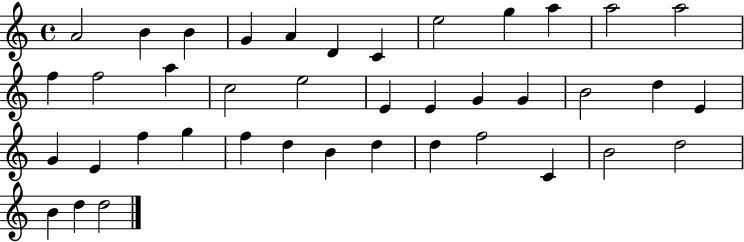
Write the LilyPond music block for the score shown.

{
  \clef treble
  \time 4/4
  \defaultTimeSignature
  \key c \major
  a'2 b'4 b'4 | g'4 a'4 d'4 c'4 | e''2 g''4 a''4 | a''2 a''2 | \break f''4 f''2 a''4 | c''2 e''2 | e'4 e'4 g'4 g'4 | b'2 d''4 e'4 | \break g'4 e'4 f''4 g''4 | f''4 d''4 b'4 d''4 | d''4 f''2 c'4 | b'2 d''2 | \break b'4 d''4 d''2 | \bar "|."
}